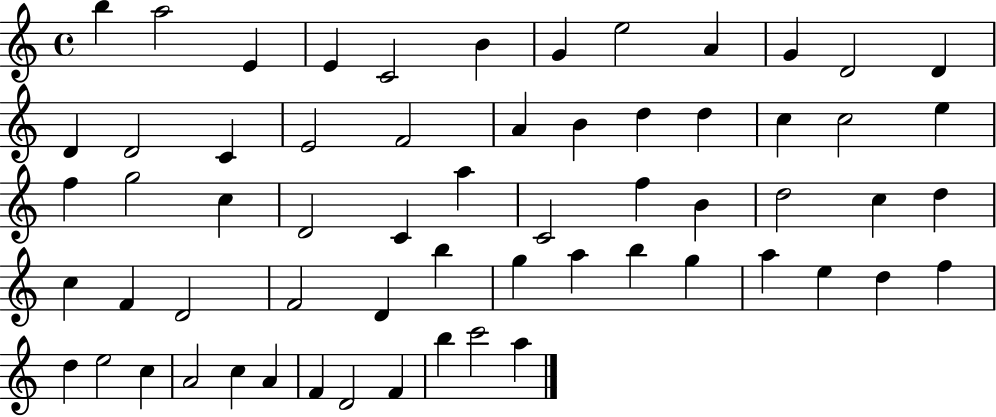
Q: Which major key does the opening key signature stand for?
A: C major